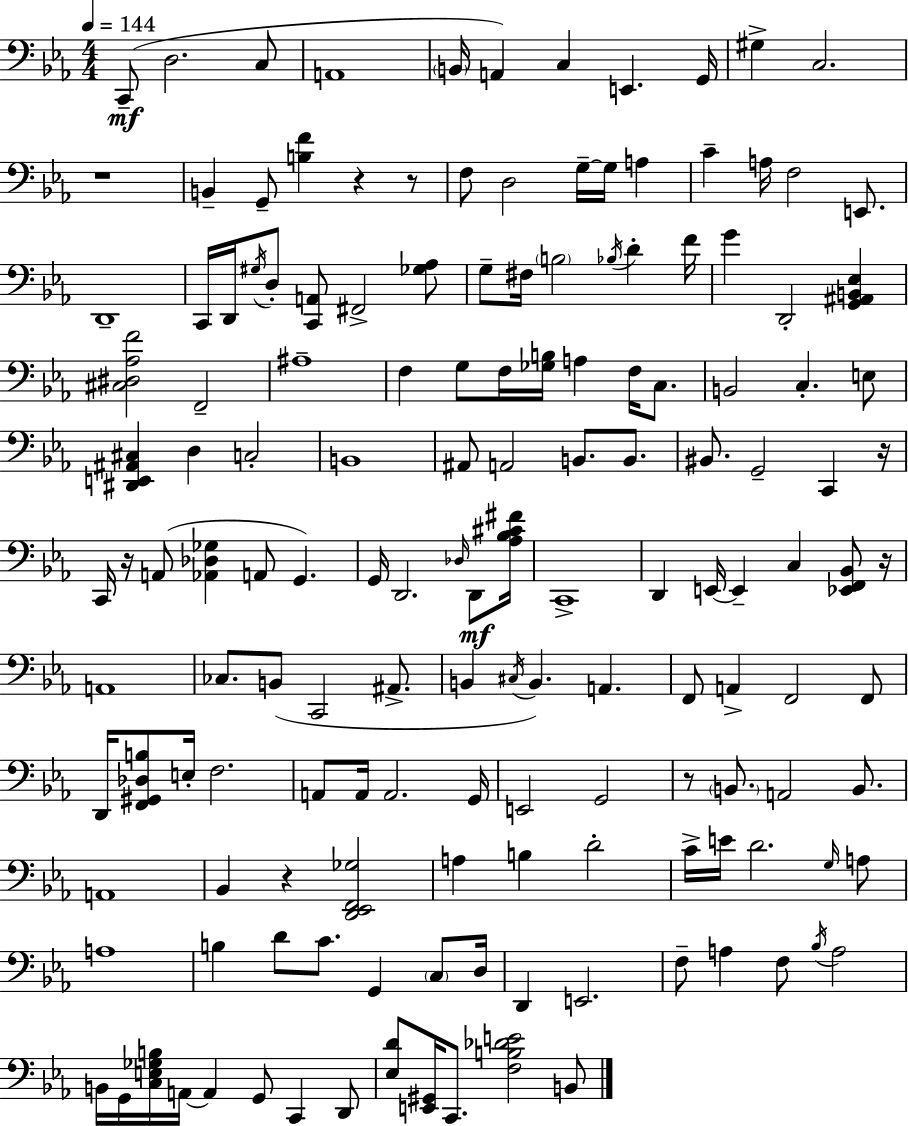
{
  \clef bass
  \numericTimeSignature
  \time 4/4
  \key c \minor
  \tempo 4 = 144
  c,8--(\mf d2. c8 | a,1 | \parenthesize b,16 a,4) c4 e,4. g,16 | gis4-> c2. | \break r1 | b,4-- g,8-- <b f'>4 r4 r8 | f8 d2 g16--~ g16 a4 | c'4-- a16 f2 e,8. | \break d,1-- | c,16 d,16 \acciaccatura { gis16 } d8-. <c, a,>8 fis,2-> <ges aes>8 | g8-- fis16 \parenthesize b2 \acciaccatura { bes16 } d'4-. f'16 | g'4 d,2-. <g, ais, b, ees>4 | \break <cis dis aes f'>2 f,2-- | ais1-- | f4 g8 f16 <ges b>16 a4 f16 c8. | b,2 c4.-. e8 | \break <dis, e, ais, cis>4 d4 c2-. | b,1 | ais,8 a,2 b,8. b,8. | bis,8. g,2-- c,4 r16 | \break c,16 r16 a,8( <aes, des ges>4 a,8 g,4.) | g,16 d,2. \grace { des16 }\mf d,8 <aes bes cis' fis'>16 | c,1-> | d,4 e,16~ e,4-- c4 <ees, f, bes,>8 r16 | \break a,1 | ces8. b,8( c,2 ais,8.-> | b,4 \acciaccatura { cis16 }) b,4. a,4. | f,8 a,4-> f,2 f,8 | \break d,16 <f, gis, des b>8 e16-. f2. | a,8 a,16 a,2. g,16 | e,2 g,2 | r8 \parenthesize b,8. a,2 b,8. | \break a,1 | bes,4 r4 <d, ees, f, ges>2 | a4 b4 d'2-. | c'16-> e'16 d'2. \grace { g16 } a8 | \break a1 | b4 d'8 c'8. g,4 \parenthesize c8 d16 | d,4 e,2. | f8-- a4 f8 \acciaccatura { bes16 } a2 | \break b,16 g,16 <c e ges b>16 a,16~ a,4 g,8 c,4 d,8 | <ees d'>8 <e, gis,>16 c,8. <f b des' e'>2 b,8 | \bar "|."
}